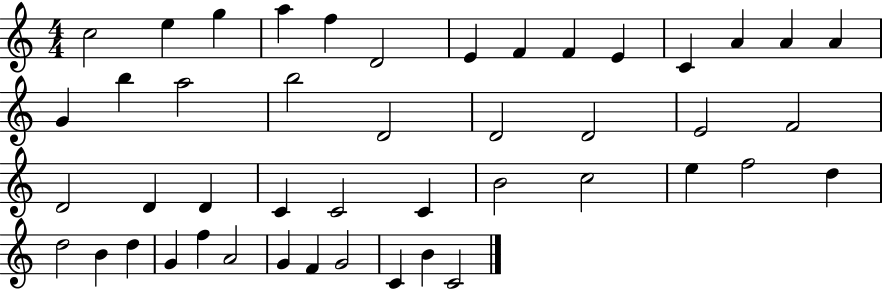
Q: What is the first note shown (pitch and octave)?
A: C5